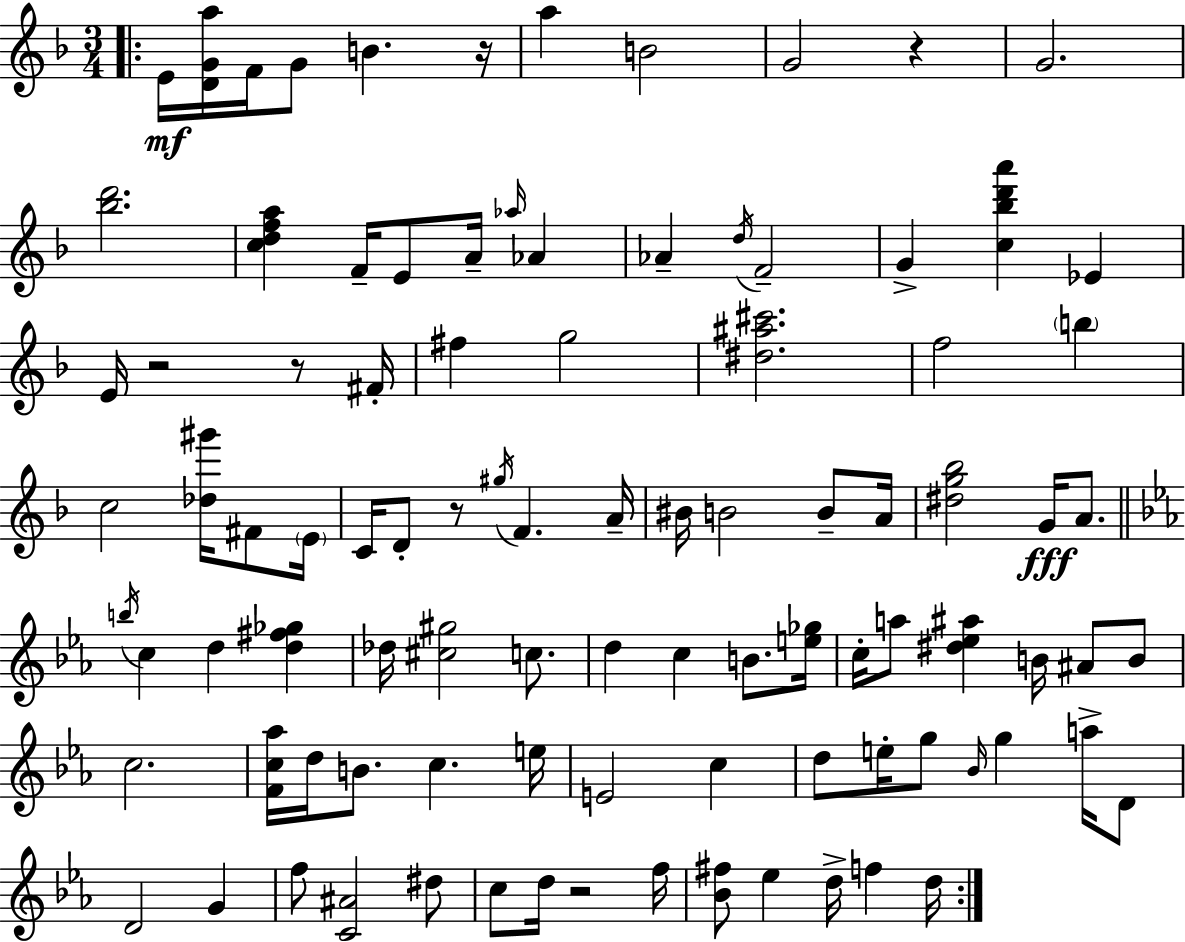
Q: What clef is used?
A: treble